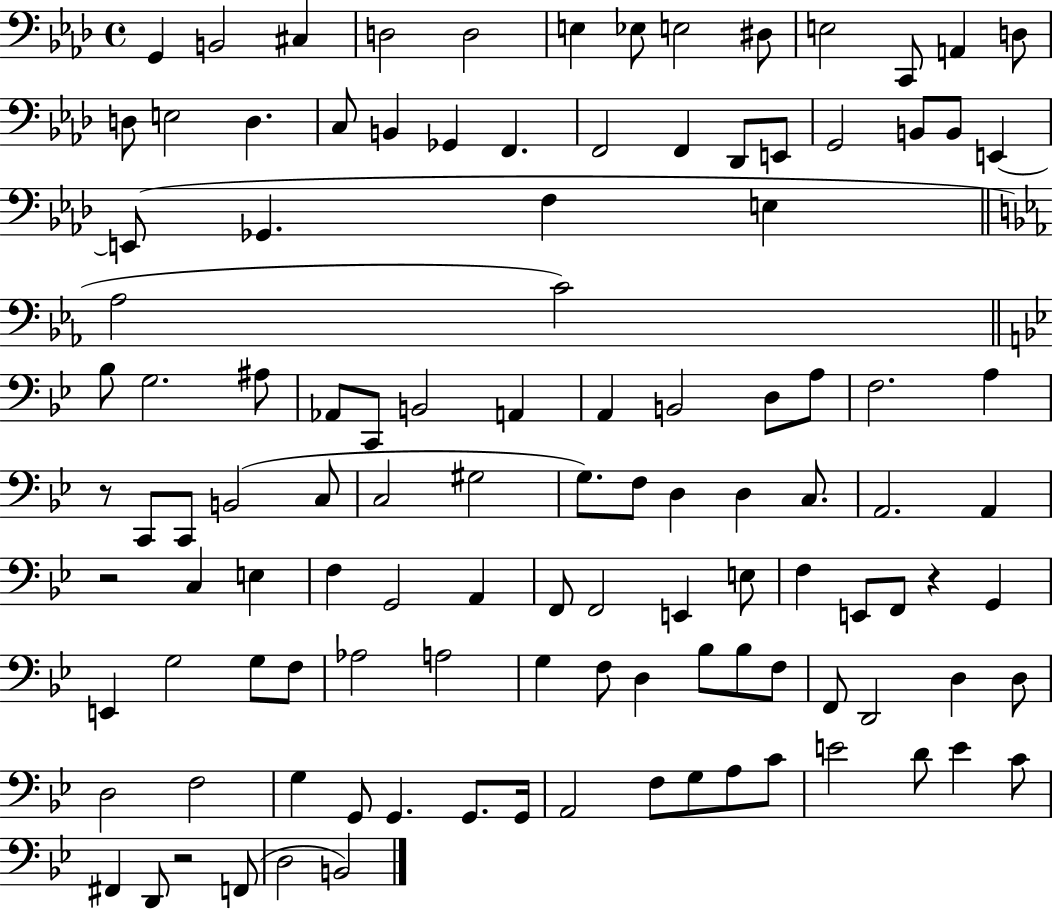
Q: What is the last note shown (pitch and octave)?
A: B2